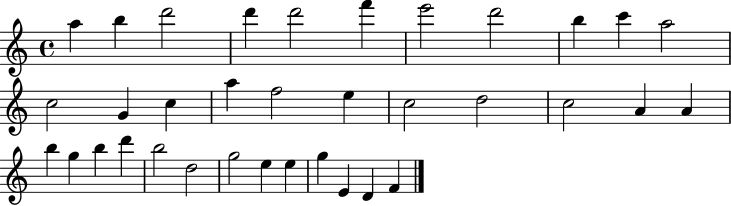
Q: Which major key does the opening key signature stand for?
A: C major